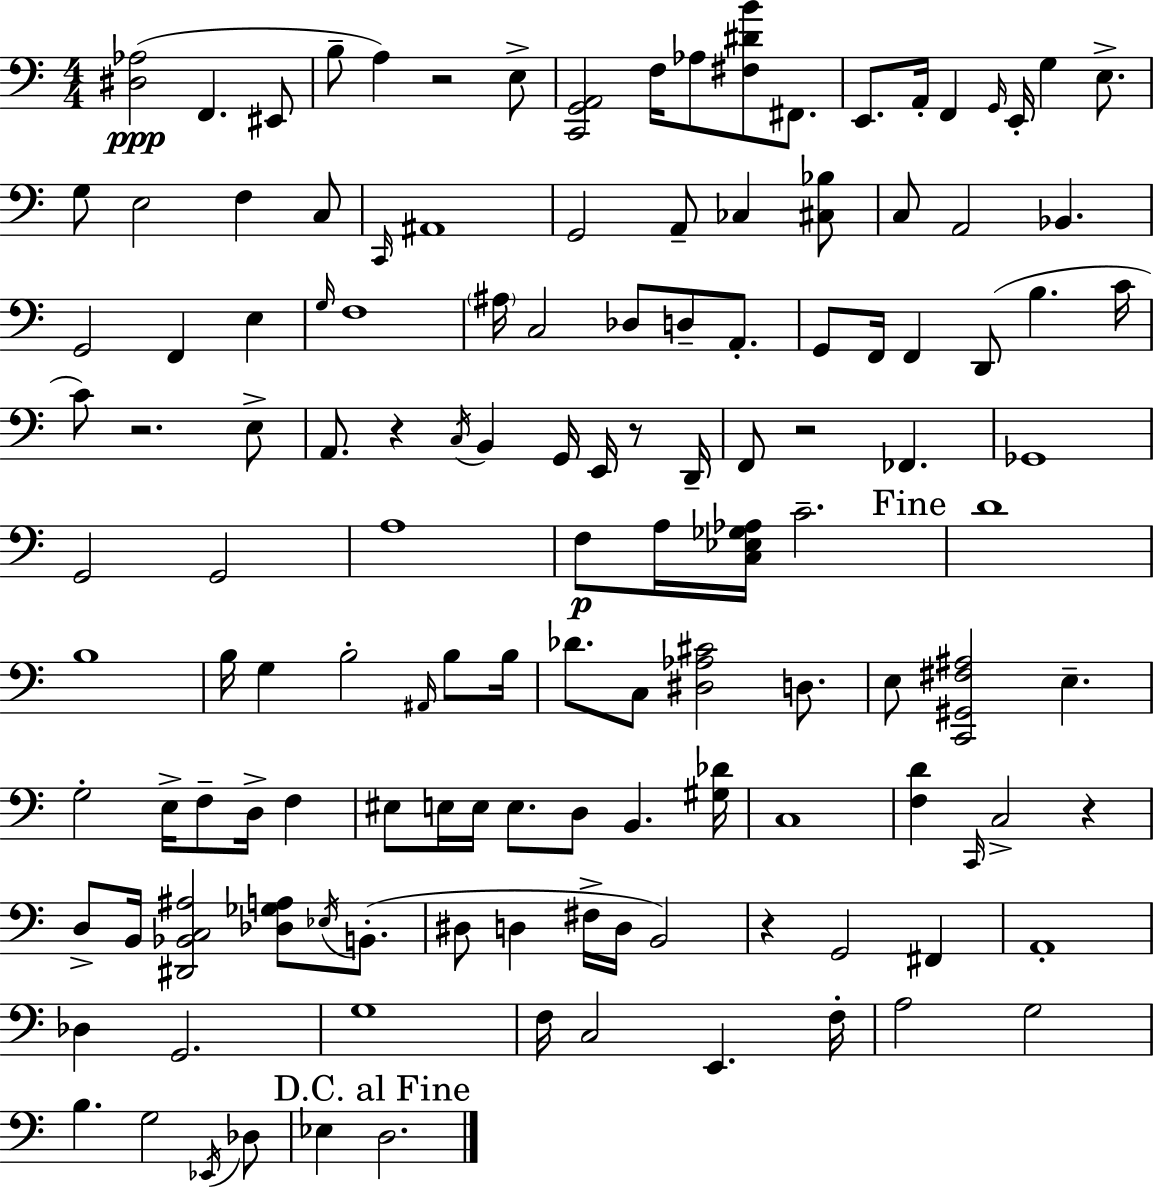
[D#3,Ab3]/h F2/q. E#2/e B3/e A3/q R/h E3/e [C2,G2,A2]/h F3/s Ab3/e [F#3,D#4,B4]/e F#2/e. E2/e. A2/s F2/q {G2/s} E2/s G3/q E3/e. G3/e E3/h F3/q C3/e {C2/s} A#2/w G2/h A2/e Cb3/q [C#3,Bb3]/e C3/e A2/h Bb2/q. G2/h F2/q E3/q {G3/s} F3/w A#3/s C3/h Db3/e D3/e A2/e. G2/e F2/s F2/q D2/e B3/q. C4/s C4/e R/h. E3/e A2/e. R/q {C3/s} B2/q G2/s E2/s R/e D2/s F2/e R/h Fb2/q. Gb2/w G2/h G2/h A3/w F3/e A3/s [C3,Eb3,Gb3,Ab3]/s C4/h. D4/w B3/w B3/s G3/q B3/h {A#2/s} B3/e B3/s Db4/e. C3/e [D#3,Ab3,C#4]/h D3/e. E3/e [C2,G#2,F#3,A#3]/h E3/q. G3/h E3/s F3/e D3/s F3/q E#3/e E3/s E3/s E3/e. D3/e B2/q. [G#3,Db4]/s C3/w [F3,D4]/q {C2/s} C3/h R/q D3/e B2/s [D#2,Bb2,C3,A#3]/h [Db3,Gb3,A3]/e {Eb3/s} B2/e. D#3/e D3/q F#3/s D3/s B2/h R/q G2/h F#2/q A2/w Db3/q G2/h. G3/w F3/s C3/h E2/q. F3/s A3/h G3/h B3/q. G3/h {Eb2/s} Db3/e Eb3/q D3/h.